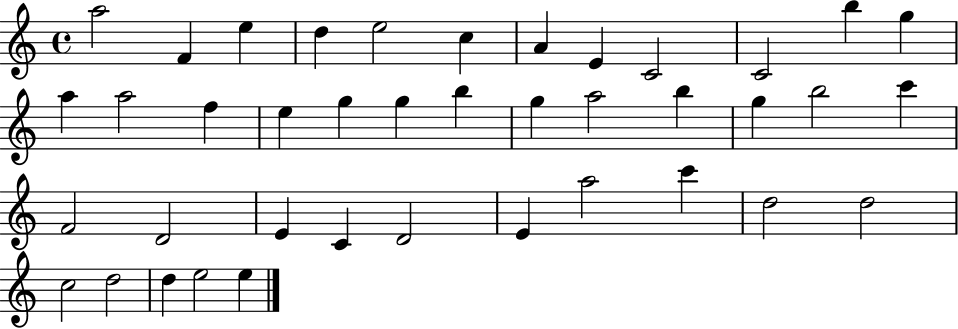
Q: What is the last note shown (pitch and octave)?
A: E5